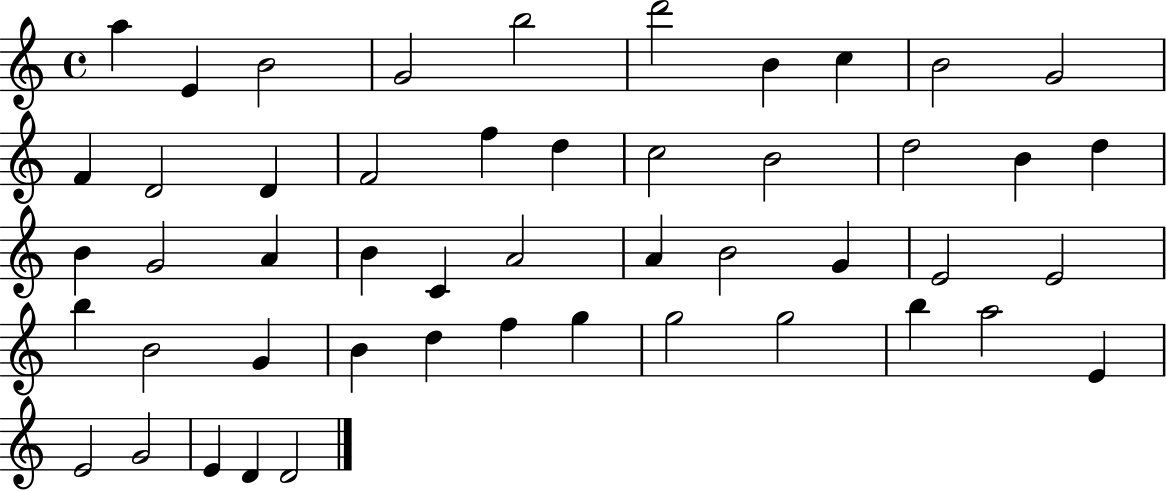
X:1
T:
M:C
L:1/8
K:C
a2 E2 B4 | G4 b4 | d'4 B2 c2 | B4 G4 |
F2 D4 D2 | F4 f2 d2 | c4 B4 | d4 B2 d2 |
B2 G4 A2 | B2 C2 A4 | A2 B4 G2 | E4 E4 |
b2 B4 G2 | B2 d2 f2 g2 | g4 g4 | b2 a4 E2 |
E4 G4 | E2 D2 D4 |]